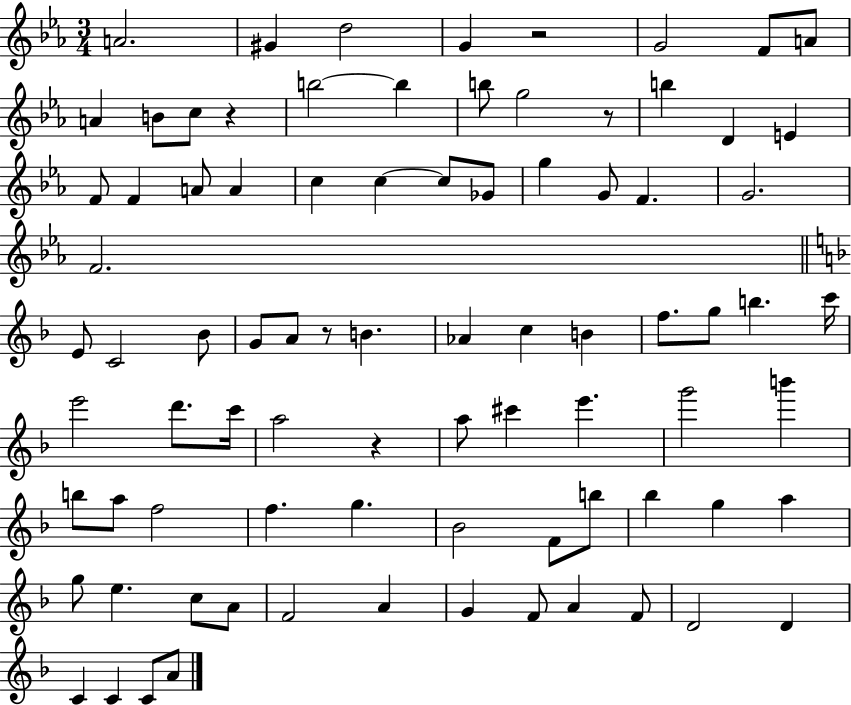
{
  \clef treble
  \numericTimeSignature
  \time 3/4
  \key ees \major
  a'2. | gis'4 d''2 | g'4 r2 | g'2 f'8 a'8 | \break a'4 b'8 c''8 r4 | b''2~ b''4 | b''8 g''2 r8 | b''4 d'4 e'4 | \break f'8 f'4 a'8 a'4 | c''4 c''4~ c''8 ges'8 | g''4 g'8 f'4. | g'2. | \break f'2. | \bar "||" \break \key f \major e'8 c'2 bes'8 | g'8 a'8 r8 b'4. | aes'4 c''4 b'4 | f''8. g''8 b''4. c'''16 | \break e'''2 d'''8. c'''16 | a''2 r4 | a''8 cis'''4 e'''4. | g'''2 b'''4 | \break b''8 a''8 f''2 | f''4. g''4. | bes'2 f'8 b''8 | bes''4 g''4 a''4 | \break g''8 e''4. c''8 a'8 | f'2 a'4 | g'4 f'8 a'4 f'8 | d'2 d'4 | \break c'4 c'4 c'8 a'8 | \bar "|."
}